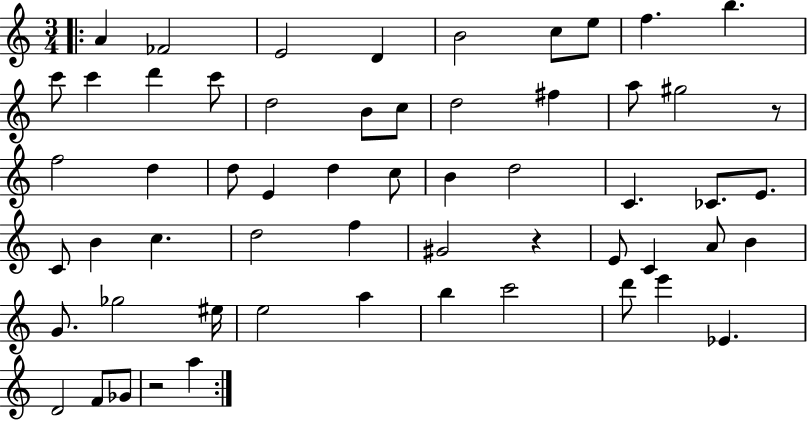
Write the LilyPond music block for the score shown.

{
  \clef treble
  \numericTimeSignature
  \time 3/4
  \key c \major
  \repeat volta 2 { \bar ".|:" a'4 fes'2 | e'2 d'4 | b'2 c''8 e''8 | f''4. b''4. | \break c'''8 c'''4 d'''4 c'''8 | d''2 b'8 c''8 | d''2 fis''4 | a''8 gis''2 r8 | \break f''2 d''4 | d''8 e'4 d''4 c''8 | b'4 d''2 | c'4. ces'8. e'8. | \break c'8 b'4 c''4. | d''2 f''4 | gis'2 r4 | e'8 c'4 a'8 b'4 | \break g'8. ges''2 eis''16 | e''2 a''4 | b''4 c'''2 | d'''8 e'''4 ees'4. | \break d'2 f'8 ges'8 | r2 a''4 | }
}